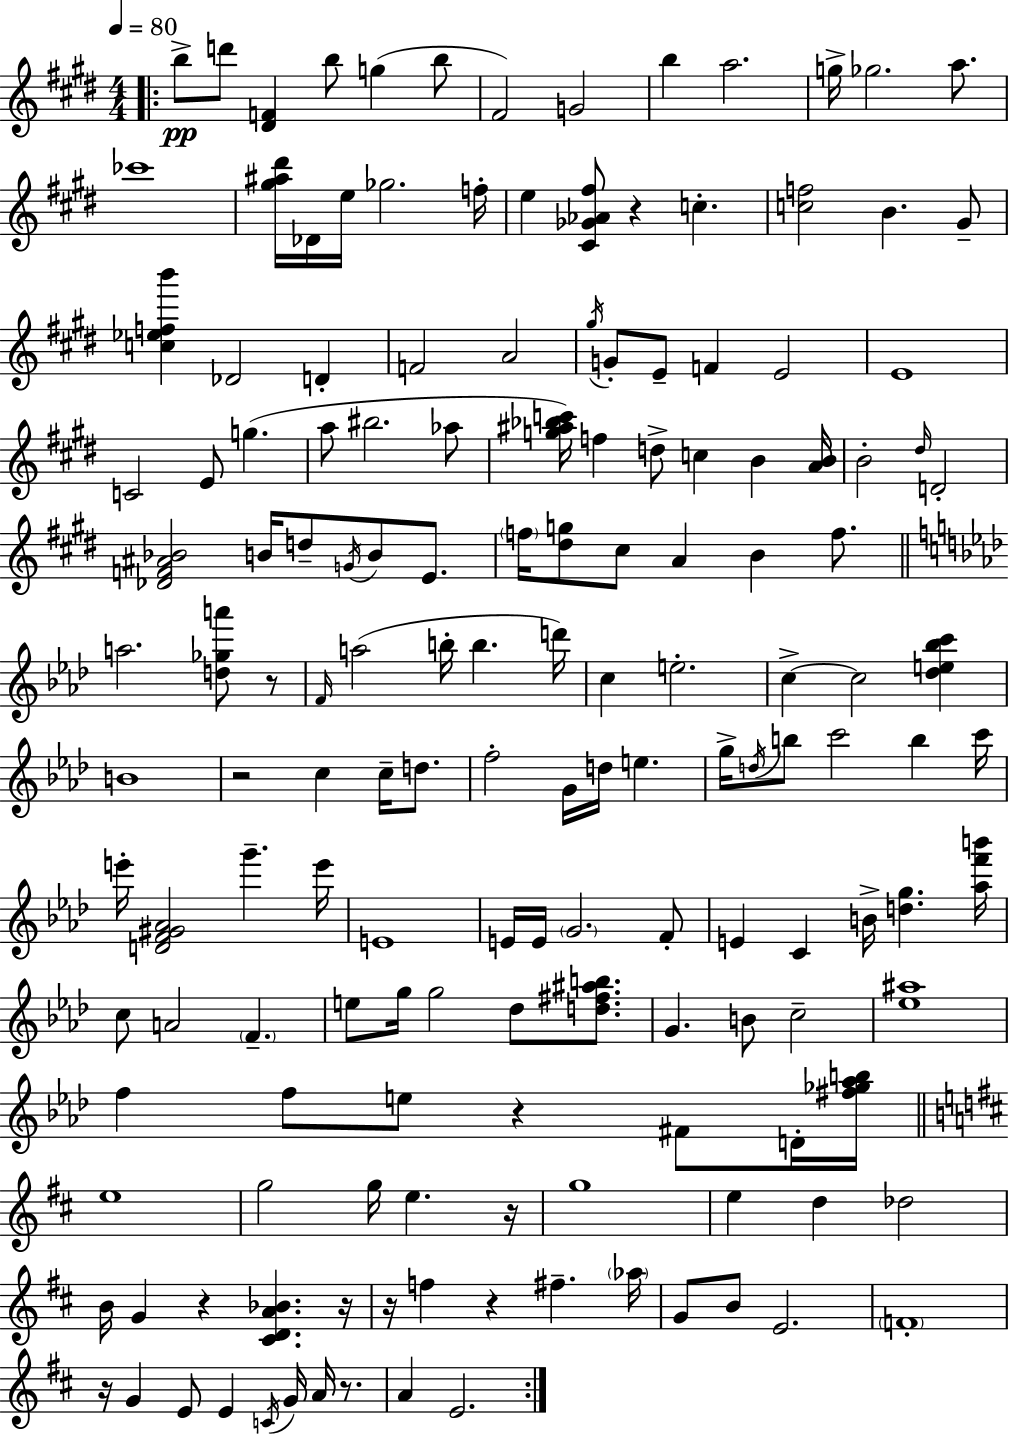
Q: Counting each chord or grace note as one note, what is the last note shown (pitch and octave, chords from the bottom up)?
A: E4